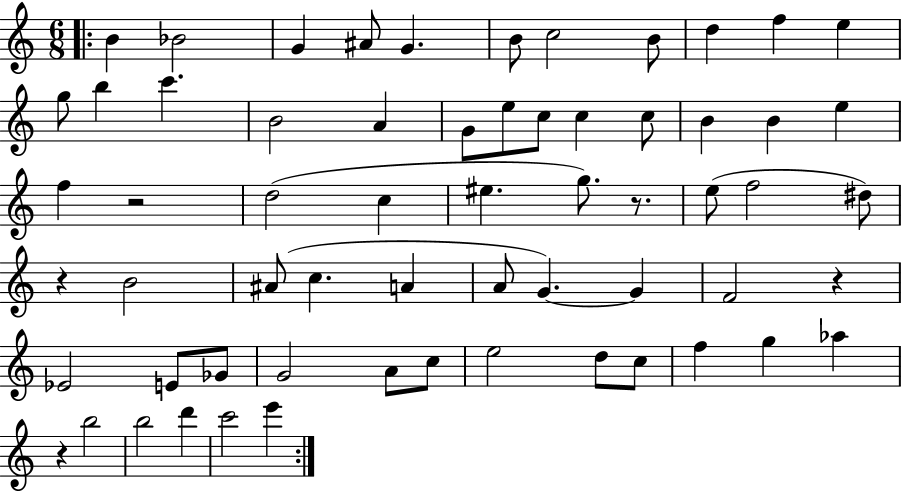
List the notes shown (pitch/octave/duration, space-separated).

B4/q Bb4/h G4/q A#4/e G4/q. B4/e C5/h B4/e D5/q F5/q E5/q G5/e B5/q C6/q. B4/h A4/q G4/e E5/e C5/e C5/q C5/e B4/q B4/q E5/q F5/q R/h D5/h C5/q E#5/q. G5/e. R/e. E5/e F5/h D#5/e R/q B4/h A#4/e C5/q. A4/q A4/e G4/q. G4/q F4/h R/q Eb4/h E4/e Gb4/e G4/h A4/e C5/e E5/h D5/e C5/e F5/q G5/q Ab5/q R/q B5/h B5/h D6/q C6/h E6/q